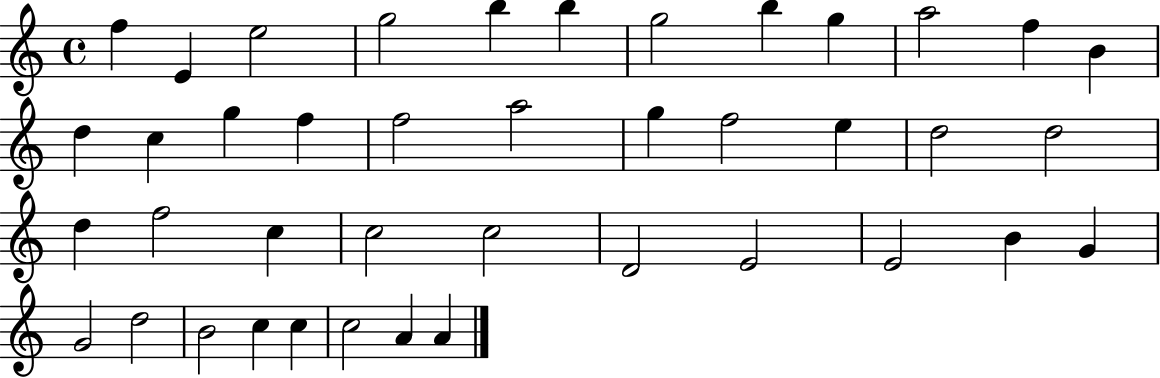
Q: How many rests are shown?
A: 0